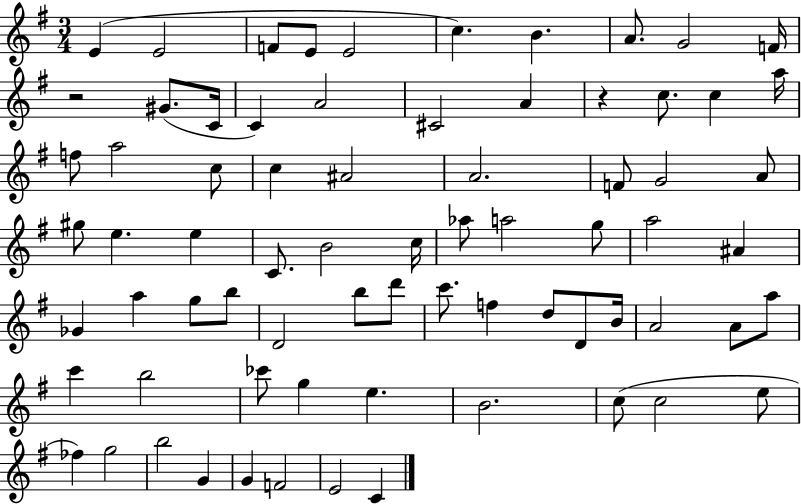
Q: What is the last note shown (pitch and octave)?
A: C4